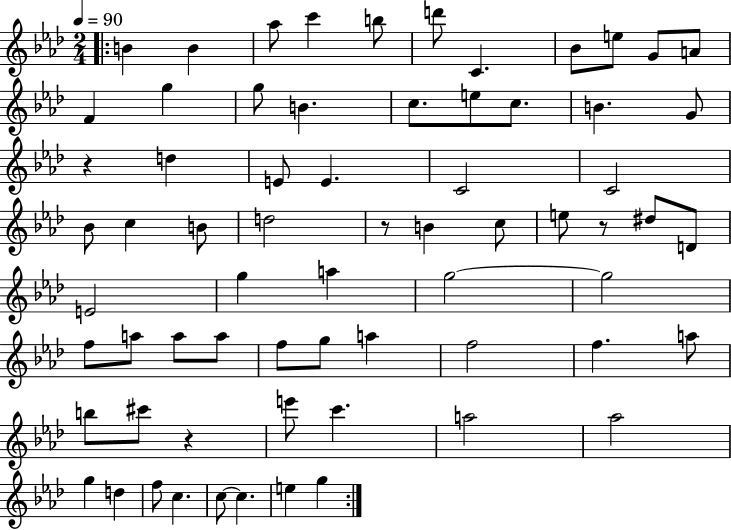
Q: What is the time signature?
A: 2/4